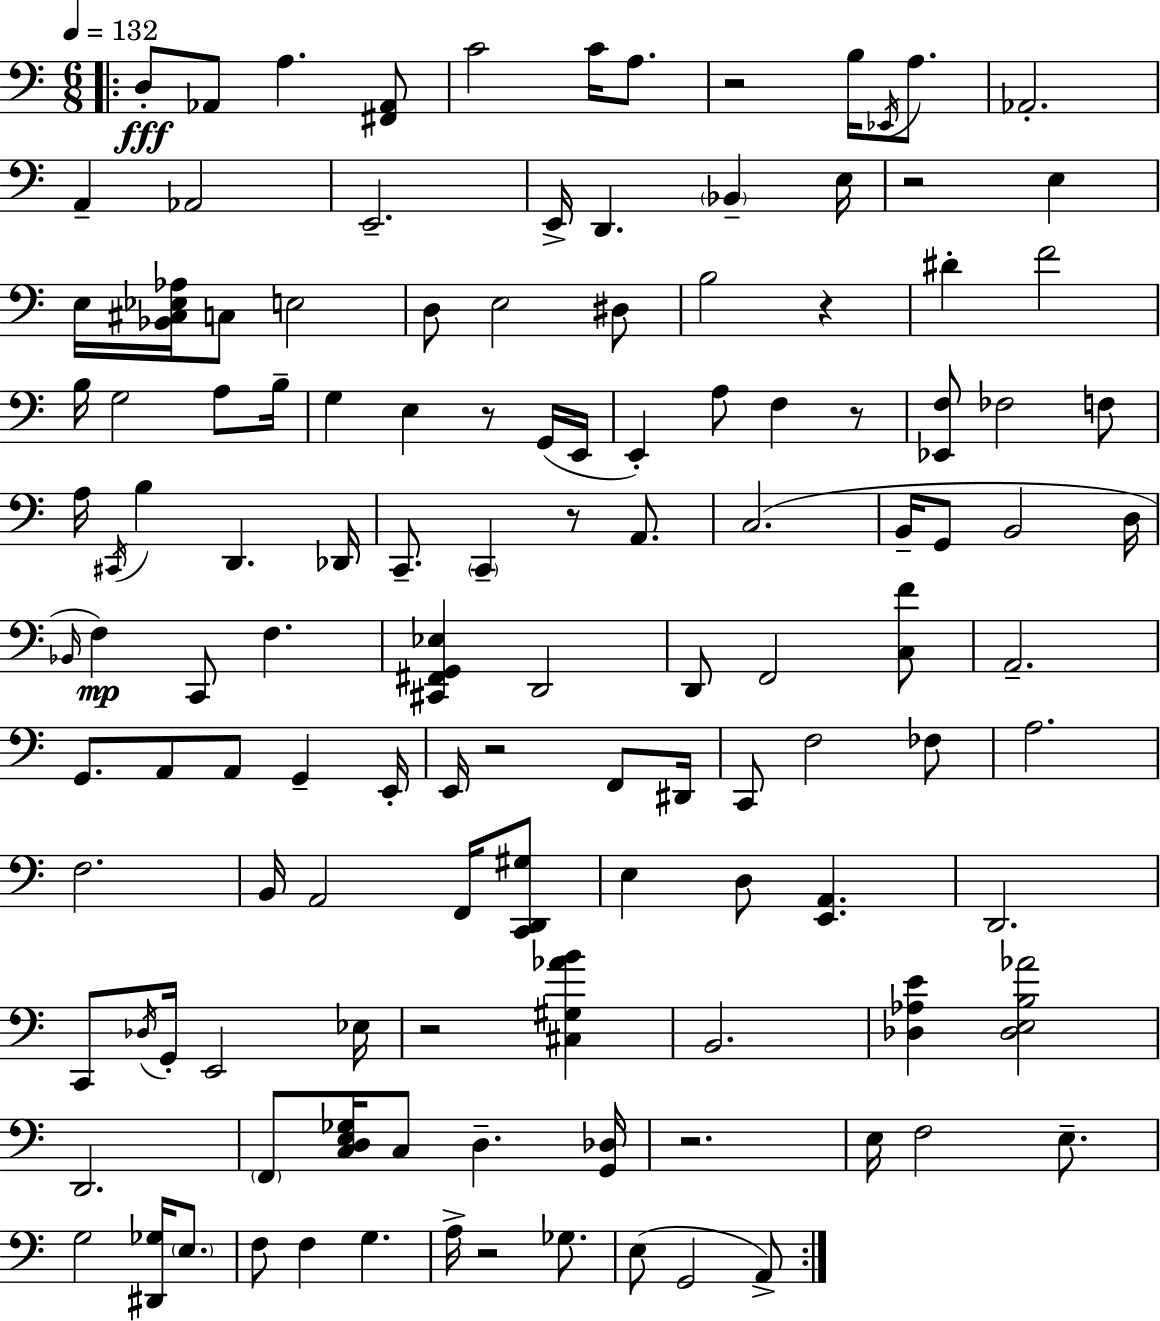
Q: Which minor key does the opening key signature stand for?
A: A minor